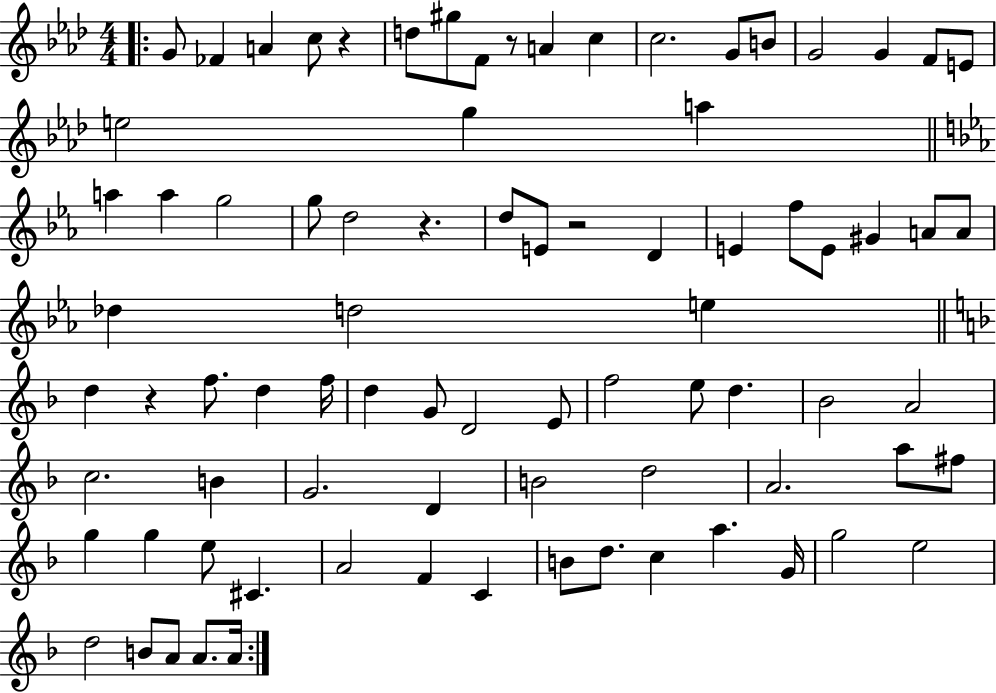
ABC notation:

X:1
T:
M:4/4
L:1/8
K:Ab
|: G _F2 =A2 c z2 | =d ^g F z =A2 c2 | c6 G =B | G4 G2 F =E |
=e4 g2 =a2 ||
K:Cm
=a2 =a2 g4 | g d4 z3 | d =E z4 D2 | =E2 f =E ^G2 =A =A |
_d2 =d4 =e2 ||
K:F
d2 z2 f3/2 d2 f/2 | d2 G D4 E | f4 e d3 | B4 A4 |
c6 =B2 | G6 D2 | =B4 d4 | A6 a ^f |
g2 g2 e ^C3 | A4 F2 C2 | =B d3/2 c2 a3 G/2 | g4 e4 |
d4 =B A A3/2 A/2 :|